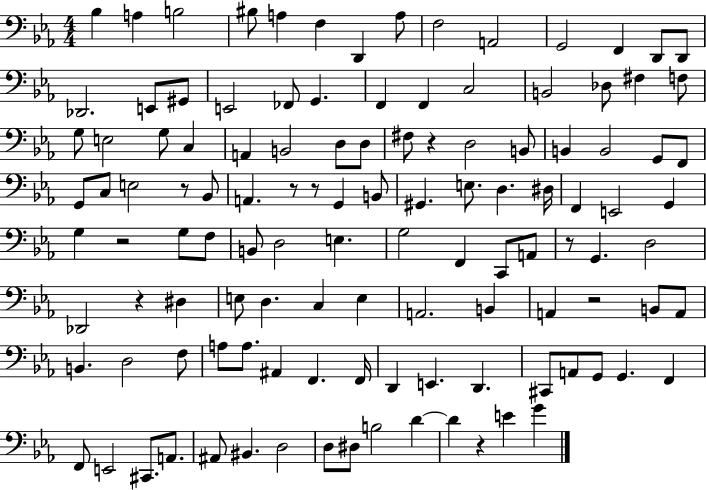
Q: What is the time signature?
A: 4/4